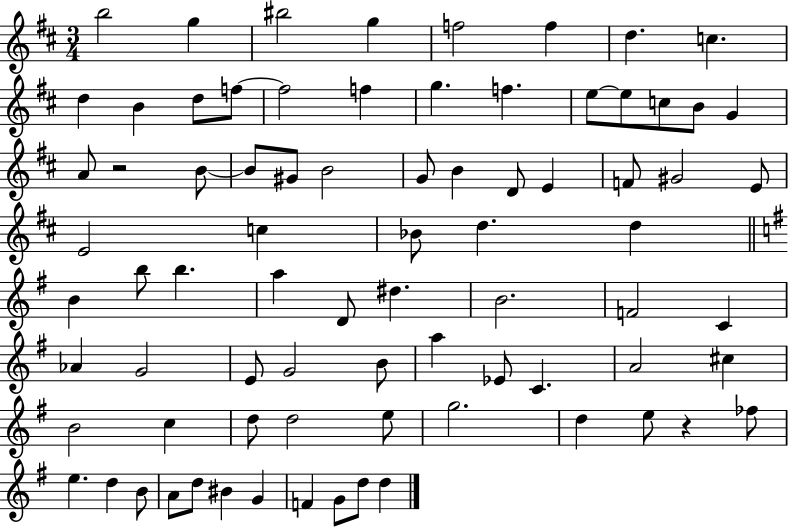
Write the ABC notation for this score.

X:1
T:
M:3/4
L:1/8
K:D
b4 g2 | ^b4 g2 | =f4 =f2 | d3 =c3 |
d2 B2 d =f- | =f4 =f2 | g3 =f3 | e- e =c B G2 |
A z4 B- | B ^G B4 | G B2 D E2 | =F ^G4 E |
E4 =c2 | _B d3 d2 ||
K:G
B2 b b3 | a2 D ^d3 | B6 | =F4 C2 |
_A2 G4 | E G4 B | a2 _E C3 | A4 ^c2 |
B4 c2 | d d4 e | g6 | d2 e z2 _f |
e3 d2 B | A d ^B2 G2 | =F2 G d d2 |]